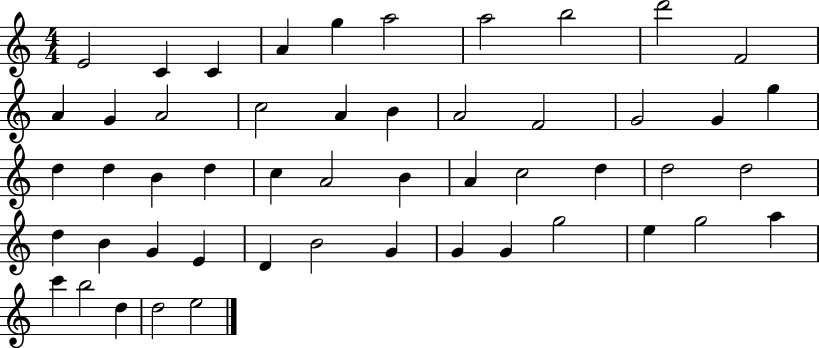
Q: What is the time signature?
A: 4/4